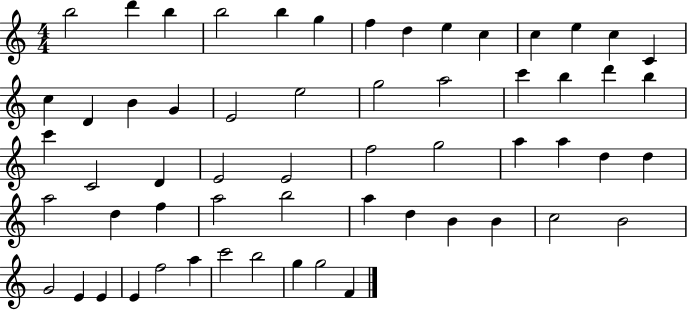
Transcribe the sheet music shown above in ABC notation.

X:1
T:
M:4/4
L:1/8
K:C
b4 d'2 b2 | b4 b2 g2 | f2 d2 e2 c2 | c2 e2 c2 C2 |
c2 D2 B2 G2 | E4 e4 | g4 a4 | c'2 b2 d'2 b2 |
c'2 C4 D2 | E4 E4 | f4 g4 | a2 a2 d2 d2 |
a4 d2 f2 | a4 b4 | a2 d2 B2 B2 | c4 B4 |
G4 E2 E2 | E2 f4 a2 | c'4 b4 | g2 g4 F2 |]